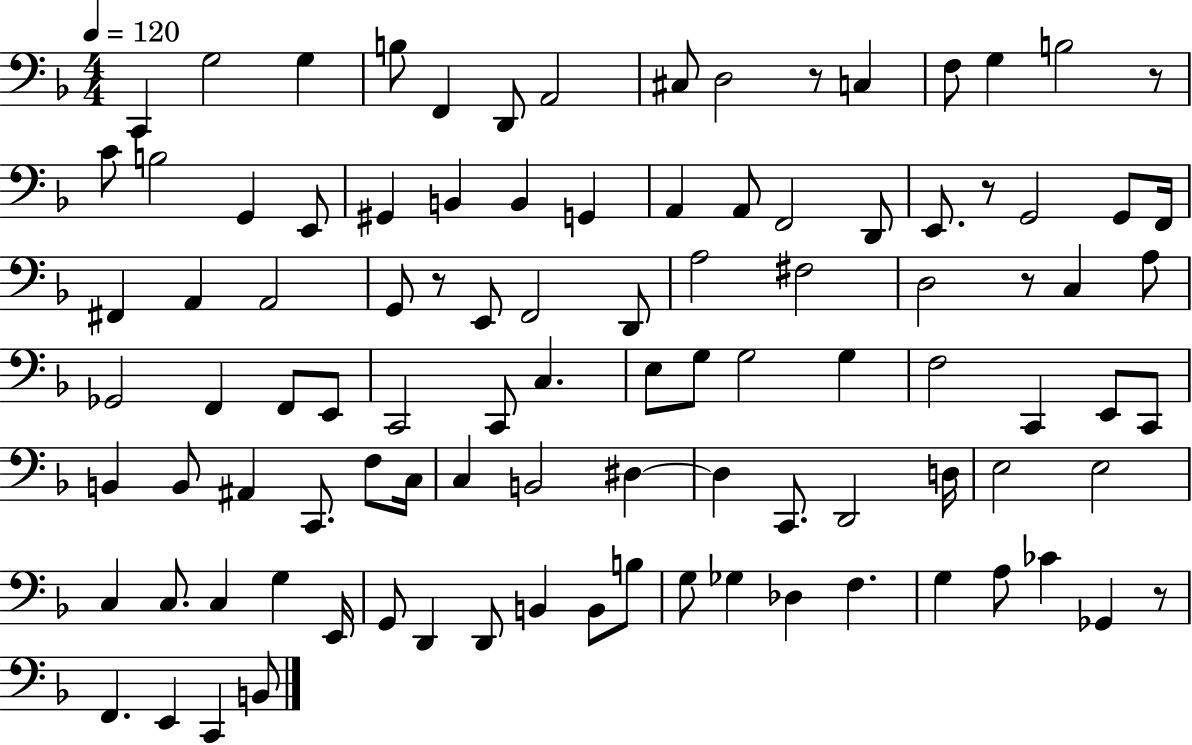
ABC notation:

X:1
T:
M:4/4
L:1/8
Q:1/4=120
K:F clef=bass
C,,2 G,4 G,2 | =B, F,,2 D,, A,,4 | ^C, D,4 z =C,2 | F, G,2 =B,4 z |
C =B,4 G,,2 E,, | ^G,,2 =B,,2 =B,,2 =G,,2 | A,,2 A,, F,,4 D,, | E,,3/2 z G,,4 G,, F,,/2 |
^F,,2 A,,2 A,,4 | G,, z E,, F,,4 D,, | A,4 ^F,4 | D,4 z C,2 A, |
_G,,4 F,,2 F,, E,, | C,,4 C,, C,3 | E, G, G,4 G,2 | F,4 C,,2 E,, C,, |
=B,,2 =B,, ^A,,2 C,,3/2 F, C,/2 | C,2 =B,,4 ^D,2- | ^D,2 C,,3/2 =D,,4 =D,/2 | E,4 E,4 |
C,2 C,3/2 C,2 G,2 E,,/2 | G,, D,,2 D,, =B,,2 =B,, =B, | G, _G,2 _D,2 F,3 | G,2 A, _C2 _G,,2 z |
F,,3 E,,2 C,,2 =B,, |]